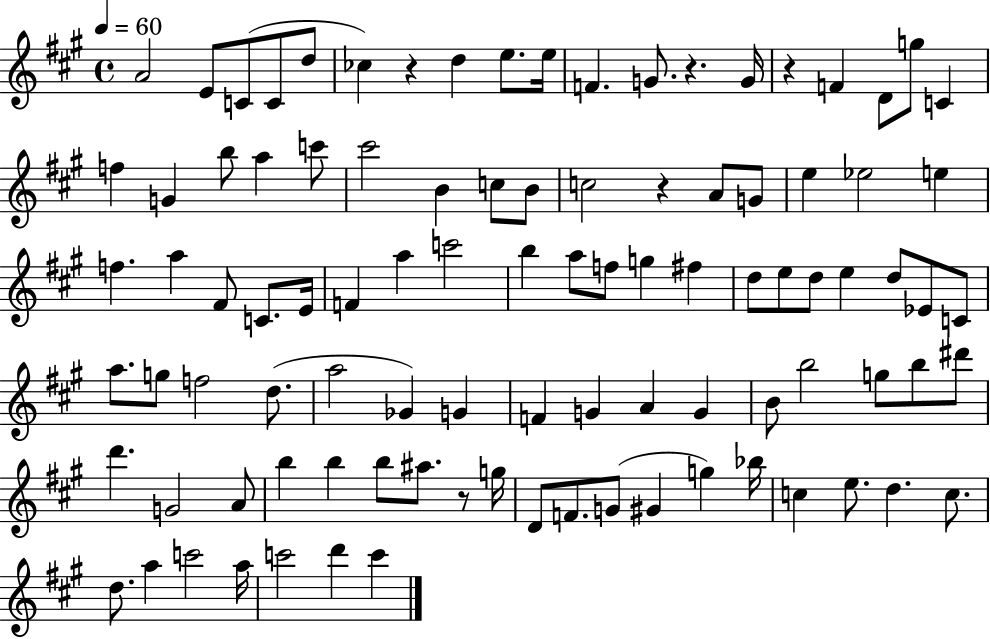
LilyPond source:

{
  \clef treble
  \time 4/4
  \defaultTimeSignature
  \key a \major
  \tempo 4 = 60
  a'2 e'8 c'8( c'8 d''8 | ces''4) r4 d''4 e''8. e''16 | f'4. g'8. r4. g'16 | r4 f'4 d'8 g''8 c'4 | \break f''4 g'4 b''8 a''4 c'''8 | cis'''2 b'4 c''8 b'8 | c''2 r4 a'8 g'8 | e''4 ees''2 e''4 | \break f''4. a''4 fis'8 c'8. e'16 | f'4 a''4 c'''2 | b''4 a''8 f''8 g''4 fis''4 | d''8 e''8 d''8 e''4 d''8 ees'8 c'8 | \break a''8. g''8 f''2 d''8.( | a''2 ges'4) g'4 | f'4 g'4 a'4 g'4 | b'8 b''2 g''8 b''8 dis'''8 | \break d'''4. g'2 a'8 | b''4 b''4 b''8 ais''8. r8 g''16 | d'8 f'8. g'8( gis'4 g''4) bes''16 | c''4 e''8. d''4. c''8. | \break d''8. a''4 c'''2 a''16 | c'''2 d'''4 c'''4 | \bar "|."
}